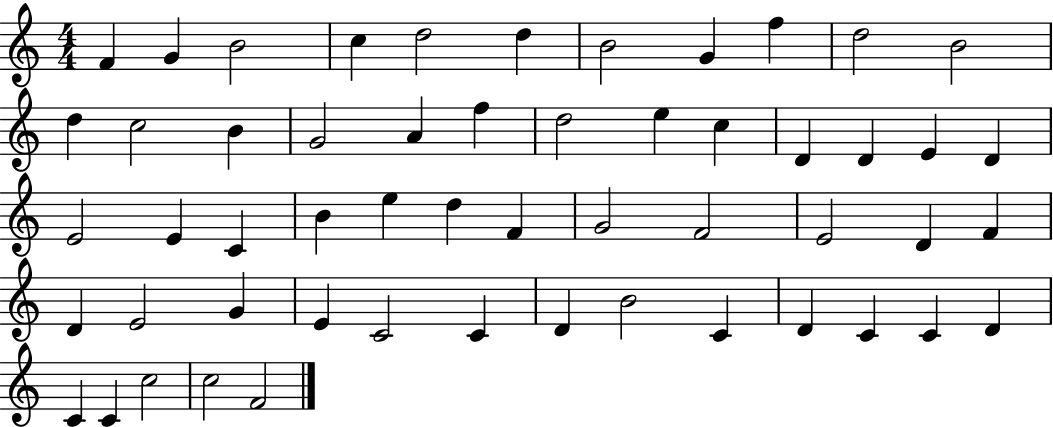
F4/q G4/q B4/h C5/q D5/h D5/q B4/h G4/q F5/q D5/h B4/h D5/q C5/h B4/q G4/h A4/q F5/q D5/h E5/q C5/q D4/q D4/q E4/q D4/q E4/h E4/q C4/q B4/q E5/q D5/q F4/q G4/h F4/h E4/h D4/q F4/q D4/q E4/h G4/q E4/q C4/h C4/q D4/q B4/h C4/q D4/q C4/q C4/q D4/q C4/q C4/q C5/h C5/h F4/h